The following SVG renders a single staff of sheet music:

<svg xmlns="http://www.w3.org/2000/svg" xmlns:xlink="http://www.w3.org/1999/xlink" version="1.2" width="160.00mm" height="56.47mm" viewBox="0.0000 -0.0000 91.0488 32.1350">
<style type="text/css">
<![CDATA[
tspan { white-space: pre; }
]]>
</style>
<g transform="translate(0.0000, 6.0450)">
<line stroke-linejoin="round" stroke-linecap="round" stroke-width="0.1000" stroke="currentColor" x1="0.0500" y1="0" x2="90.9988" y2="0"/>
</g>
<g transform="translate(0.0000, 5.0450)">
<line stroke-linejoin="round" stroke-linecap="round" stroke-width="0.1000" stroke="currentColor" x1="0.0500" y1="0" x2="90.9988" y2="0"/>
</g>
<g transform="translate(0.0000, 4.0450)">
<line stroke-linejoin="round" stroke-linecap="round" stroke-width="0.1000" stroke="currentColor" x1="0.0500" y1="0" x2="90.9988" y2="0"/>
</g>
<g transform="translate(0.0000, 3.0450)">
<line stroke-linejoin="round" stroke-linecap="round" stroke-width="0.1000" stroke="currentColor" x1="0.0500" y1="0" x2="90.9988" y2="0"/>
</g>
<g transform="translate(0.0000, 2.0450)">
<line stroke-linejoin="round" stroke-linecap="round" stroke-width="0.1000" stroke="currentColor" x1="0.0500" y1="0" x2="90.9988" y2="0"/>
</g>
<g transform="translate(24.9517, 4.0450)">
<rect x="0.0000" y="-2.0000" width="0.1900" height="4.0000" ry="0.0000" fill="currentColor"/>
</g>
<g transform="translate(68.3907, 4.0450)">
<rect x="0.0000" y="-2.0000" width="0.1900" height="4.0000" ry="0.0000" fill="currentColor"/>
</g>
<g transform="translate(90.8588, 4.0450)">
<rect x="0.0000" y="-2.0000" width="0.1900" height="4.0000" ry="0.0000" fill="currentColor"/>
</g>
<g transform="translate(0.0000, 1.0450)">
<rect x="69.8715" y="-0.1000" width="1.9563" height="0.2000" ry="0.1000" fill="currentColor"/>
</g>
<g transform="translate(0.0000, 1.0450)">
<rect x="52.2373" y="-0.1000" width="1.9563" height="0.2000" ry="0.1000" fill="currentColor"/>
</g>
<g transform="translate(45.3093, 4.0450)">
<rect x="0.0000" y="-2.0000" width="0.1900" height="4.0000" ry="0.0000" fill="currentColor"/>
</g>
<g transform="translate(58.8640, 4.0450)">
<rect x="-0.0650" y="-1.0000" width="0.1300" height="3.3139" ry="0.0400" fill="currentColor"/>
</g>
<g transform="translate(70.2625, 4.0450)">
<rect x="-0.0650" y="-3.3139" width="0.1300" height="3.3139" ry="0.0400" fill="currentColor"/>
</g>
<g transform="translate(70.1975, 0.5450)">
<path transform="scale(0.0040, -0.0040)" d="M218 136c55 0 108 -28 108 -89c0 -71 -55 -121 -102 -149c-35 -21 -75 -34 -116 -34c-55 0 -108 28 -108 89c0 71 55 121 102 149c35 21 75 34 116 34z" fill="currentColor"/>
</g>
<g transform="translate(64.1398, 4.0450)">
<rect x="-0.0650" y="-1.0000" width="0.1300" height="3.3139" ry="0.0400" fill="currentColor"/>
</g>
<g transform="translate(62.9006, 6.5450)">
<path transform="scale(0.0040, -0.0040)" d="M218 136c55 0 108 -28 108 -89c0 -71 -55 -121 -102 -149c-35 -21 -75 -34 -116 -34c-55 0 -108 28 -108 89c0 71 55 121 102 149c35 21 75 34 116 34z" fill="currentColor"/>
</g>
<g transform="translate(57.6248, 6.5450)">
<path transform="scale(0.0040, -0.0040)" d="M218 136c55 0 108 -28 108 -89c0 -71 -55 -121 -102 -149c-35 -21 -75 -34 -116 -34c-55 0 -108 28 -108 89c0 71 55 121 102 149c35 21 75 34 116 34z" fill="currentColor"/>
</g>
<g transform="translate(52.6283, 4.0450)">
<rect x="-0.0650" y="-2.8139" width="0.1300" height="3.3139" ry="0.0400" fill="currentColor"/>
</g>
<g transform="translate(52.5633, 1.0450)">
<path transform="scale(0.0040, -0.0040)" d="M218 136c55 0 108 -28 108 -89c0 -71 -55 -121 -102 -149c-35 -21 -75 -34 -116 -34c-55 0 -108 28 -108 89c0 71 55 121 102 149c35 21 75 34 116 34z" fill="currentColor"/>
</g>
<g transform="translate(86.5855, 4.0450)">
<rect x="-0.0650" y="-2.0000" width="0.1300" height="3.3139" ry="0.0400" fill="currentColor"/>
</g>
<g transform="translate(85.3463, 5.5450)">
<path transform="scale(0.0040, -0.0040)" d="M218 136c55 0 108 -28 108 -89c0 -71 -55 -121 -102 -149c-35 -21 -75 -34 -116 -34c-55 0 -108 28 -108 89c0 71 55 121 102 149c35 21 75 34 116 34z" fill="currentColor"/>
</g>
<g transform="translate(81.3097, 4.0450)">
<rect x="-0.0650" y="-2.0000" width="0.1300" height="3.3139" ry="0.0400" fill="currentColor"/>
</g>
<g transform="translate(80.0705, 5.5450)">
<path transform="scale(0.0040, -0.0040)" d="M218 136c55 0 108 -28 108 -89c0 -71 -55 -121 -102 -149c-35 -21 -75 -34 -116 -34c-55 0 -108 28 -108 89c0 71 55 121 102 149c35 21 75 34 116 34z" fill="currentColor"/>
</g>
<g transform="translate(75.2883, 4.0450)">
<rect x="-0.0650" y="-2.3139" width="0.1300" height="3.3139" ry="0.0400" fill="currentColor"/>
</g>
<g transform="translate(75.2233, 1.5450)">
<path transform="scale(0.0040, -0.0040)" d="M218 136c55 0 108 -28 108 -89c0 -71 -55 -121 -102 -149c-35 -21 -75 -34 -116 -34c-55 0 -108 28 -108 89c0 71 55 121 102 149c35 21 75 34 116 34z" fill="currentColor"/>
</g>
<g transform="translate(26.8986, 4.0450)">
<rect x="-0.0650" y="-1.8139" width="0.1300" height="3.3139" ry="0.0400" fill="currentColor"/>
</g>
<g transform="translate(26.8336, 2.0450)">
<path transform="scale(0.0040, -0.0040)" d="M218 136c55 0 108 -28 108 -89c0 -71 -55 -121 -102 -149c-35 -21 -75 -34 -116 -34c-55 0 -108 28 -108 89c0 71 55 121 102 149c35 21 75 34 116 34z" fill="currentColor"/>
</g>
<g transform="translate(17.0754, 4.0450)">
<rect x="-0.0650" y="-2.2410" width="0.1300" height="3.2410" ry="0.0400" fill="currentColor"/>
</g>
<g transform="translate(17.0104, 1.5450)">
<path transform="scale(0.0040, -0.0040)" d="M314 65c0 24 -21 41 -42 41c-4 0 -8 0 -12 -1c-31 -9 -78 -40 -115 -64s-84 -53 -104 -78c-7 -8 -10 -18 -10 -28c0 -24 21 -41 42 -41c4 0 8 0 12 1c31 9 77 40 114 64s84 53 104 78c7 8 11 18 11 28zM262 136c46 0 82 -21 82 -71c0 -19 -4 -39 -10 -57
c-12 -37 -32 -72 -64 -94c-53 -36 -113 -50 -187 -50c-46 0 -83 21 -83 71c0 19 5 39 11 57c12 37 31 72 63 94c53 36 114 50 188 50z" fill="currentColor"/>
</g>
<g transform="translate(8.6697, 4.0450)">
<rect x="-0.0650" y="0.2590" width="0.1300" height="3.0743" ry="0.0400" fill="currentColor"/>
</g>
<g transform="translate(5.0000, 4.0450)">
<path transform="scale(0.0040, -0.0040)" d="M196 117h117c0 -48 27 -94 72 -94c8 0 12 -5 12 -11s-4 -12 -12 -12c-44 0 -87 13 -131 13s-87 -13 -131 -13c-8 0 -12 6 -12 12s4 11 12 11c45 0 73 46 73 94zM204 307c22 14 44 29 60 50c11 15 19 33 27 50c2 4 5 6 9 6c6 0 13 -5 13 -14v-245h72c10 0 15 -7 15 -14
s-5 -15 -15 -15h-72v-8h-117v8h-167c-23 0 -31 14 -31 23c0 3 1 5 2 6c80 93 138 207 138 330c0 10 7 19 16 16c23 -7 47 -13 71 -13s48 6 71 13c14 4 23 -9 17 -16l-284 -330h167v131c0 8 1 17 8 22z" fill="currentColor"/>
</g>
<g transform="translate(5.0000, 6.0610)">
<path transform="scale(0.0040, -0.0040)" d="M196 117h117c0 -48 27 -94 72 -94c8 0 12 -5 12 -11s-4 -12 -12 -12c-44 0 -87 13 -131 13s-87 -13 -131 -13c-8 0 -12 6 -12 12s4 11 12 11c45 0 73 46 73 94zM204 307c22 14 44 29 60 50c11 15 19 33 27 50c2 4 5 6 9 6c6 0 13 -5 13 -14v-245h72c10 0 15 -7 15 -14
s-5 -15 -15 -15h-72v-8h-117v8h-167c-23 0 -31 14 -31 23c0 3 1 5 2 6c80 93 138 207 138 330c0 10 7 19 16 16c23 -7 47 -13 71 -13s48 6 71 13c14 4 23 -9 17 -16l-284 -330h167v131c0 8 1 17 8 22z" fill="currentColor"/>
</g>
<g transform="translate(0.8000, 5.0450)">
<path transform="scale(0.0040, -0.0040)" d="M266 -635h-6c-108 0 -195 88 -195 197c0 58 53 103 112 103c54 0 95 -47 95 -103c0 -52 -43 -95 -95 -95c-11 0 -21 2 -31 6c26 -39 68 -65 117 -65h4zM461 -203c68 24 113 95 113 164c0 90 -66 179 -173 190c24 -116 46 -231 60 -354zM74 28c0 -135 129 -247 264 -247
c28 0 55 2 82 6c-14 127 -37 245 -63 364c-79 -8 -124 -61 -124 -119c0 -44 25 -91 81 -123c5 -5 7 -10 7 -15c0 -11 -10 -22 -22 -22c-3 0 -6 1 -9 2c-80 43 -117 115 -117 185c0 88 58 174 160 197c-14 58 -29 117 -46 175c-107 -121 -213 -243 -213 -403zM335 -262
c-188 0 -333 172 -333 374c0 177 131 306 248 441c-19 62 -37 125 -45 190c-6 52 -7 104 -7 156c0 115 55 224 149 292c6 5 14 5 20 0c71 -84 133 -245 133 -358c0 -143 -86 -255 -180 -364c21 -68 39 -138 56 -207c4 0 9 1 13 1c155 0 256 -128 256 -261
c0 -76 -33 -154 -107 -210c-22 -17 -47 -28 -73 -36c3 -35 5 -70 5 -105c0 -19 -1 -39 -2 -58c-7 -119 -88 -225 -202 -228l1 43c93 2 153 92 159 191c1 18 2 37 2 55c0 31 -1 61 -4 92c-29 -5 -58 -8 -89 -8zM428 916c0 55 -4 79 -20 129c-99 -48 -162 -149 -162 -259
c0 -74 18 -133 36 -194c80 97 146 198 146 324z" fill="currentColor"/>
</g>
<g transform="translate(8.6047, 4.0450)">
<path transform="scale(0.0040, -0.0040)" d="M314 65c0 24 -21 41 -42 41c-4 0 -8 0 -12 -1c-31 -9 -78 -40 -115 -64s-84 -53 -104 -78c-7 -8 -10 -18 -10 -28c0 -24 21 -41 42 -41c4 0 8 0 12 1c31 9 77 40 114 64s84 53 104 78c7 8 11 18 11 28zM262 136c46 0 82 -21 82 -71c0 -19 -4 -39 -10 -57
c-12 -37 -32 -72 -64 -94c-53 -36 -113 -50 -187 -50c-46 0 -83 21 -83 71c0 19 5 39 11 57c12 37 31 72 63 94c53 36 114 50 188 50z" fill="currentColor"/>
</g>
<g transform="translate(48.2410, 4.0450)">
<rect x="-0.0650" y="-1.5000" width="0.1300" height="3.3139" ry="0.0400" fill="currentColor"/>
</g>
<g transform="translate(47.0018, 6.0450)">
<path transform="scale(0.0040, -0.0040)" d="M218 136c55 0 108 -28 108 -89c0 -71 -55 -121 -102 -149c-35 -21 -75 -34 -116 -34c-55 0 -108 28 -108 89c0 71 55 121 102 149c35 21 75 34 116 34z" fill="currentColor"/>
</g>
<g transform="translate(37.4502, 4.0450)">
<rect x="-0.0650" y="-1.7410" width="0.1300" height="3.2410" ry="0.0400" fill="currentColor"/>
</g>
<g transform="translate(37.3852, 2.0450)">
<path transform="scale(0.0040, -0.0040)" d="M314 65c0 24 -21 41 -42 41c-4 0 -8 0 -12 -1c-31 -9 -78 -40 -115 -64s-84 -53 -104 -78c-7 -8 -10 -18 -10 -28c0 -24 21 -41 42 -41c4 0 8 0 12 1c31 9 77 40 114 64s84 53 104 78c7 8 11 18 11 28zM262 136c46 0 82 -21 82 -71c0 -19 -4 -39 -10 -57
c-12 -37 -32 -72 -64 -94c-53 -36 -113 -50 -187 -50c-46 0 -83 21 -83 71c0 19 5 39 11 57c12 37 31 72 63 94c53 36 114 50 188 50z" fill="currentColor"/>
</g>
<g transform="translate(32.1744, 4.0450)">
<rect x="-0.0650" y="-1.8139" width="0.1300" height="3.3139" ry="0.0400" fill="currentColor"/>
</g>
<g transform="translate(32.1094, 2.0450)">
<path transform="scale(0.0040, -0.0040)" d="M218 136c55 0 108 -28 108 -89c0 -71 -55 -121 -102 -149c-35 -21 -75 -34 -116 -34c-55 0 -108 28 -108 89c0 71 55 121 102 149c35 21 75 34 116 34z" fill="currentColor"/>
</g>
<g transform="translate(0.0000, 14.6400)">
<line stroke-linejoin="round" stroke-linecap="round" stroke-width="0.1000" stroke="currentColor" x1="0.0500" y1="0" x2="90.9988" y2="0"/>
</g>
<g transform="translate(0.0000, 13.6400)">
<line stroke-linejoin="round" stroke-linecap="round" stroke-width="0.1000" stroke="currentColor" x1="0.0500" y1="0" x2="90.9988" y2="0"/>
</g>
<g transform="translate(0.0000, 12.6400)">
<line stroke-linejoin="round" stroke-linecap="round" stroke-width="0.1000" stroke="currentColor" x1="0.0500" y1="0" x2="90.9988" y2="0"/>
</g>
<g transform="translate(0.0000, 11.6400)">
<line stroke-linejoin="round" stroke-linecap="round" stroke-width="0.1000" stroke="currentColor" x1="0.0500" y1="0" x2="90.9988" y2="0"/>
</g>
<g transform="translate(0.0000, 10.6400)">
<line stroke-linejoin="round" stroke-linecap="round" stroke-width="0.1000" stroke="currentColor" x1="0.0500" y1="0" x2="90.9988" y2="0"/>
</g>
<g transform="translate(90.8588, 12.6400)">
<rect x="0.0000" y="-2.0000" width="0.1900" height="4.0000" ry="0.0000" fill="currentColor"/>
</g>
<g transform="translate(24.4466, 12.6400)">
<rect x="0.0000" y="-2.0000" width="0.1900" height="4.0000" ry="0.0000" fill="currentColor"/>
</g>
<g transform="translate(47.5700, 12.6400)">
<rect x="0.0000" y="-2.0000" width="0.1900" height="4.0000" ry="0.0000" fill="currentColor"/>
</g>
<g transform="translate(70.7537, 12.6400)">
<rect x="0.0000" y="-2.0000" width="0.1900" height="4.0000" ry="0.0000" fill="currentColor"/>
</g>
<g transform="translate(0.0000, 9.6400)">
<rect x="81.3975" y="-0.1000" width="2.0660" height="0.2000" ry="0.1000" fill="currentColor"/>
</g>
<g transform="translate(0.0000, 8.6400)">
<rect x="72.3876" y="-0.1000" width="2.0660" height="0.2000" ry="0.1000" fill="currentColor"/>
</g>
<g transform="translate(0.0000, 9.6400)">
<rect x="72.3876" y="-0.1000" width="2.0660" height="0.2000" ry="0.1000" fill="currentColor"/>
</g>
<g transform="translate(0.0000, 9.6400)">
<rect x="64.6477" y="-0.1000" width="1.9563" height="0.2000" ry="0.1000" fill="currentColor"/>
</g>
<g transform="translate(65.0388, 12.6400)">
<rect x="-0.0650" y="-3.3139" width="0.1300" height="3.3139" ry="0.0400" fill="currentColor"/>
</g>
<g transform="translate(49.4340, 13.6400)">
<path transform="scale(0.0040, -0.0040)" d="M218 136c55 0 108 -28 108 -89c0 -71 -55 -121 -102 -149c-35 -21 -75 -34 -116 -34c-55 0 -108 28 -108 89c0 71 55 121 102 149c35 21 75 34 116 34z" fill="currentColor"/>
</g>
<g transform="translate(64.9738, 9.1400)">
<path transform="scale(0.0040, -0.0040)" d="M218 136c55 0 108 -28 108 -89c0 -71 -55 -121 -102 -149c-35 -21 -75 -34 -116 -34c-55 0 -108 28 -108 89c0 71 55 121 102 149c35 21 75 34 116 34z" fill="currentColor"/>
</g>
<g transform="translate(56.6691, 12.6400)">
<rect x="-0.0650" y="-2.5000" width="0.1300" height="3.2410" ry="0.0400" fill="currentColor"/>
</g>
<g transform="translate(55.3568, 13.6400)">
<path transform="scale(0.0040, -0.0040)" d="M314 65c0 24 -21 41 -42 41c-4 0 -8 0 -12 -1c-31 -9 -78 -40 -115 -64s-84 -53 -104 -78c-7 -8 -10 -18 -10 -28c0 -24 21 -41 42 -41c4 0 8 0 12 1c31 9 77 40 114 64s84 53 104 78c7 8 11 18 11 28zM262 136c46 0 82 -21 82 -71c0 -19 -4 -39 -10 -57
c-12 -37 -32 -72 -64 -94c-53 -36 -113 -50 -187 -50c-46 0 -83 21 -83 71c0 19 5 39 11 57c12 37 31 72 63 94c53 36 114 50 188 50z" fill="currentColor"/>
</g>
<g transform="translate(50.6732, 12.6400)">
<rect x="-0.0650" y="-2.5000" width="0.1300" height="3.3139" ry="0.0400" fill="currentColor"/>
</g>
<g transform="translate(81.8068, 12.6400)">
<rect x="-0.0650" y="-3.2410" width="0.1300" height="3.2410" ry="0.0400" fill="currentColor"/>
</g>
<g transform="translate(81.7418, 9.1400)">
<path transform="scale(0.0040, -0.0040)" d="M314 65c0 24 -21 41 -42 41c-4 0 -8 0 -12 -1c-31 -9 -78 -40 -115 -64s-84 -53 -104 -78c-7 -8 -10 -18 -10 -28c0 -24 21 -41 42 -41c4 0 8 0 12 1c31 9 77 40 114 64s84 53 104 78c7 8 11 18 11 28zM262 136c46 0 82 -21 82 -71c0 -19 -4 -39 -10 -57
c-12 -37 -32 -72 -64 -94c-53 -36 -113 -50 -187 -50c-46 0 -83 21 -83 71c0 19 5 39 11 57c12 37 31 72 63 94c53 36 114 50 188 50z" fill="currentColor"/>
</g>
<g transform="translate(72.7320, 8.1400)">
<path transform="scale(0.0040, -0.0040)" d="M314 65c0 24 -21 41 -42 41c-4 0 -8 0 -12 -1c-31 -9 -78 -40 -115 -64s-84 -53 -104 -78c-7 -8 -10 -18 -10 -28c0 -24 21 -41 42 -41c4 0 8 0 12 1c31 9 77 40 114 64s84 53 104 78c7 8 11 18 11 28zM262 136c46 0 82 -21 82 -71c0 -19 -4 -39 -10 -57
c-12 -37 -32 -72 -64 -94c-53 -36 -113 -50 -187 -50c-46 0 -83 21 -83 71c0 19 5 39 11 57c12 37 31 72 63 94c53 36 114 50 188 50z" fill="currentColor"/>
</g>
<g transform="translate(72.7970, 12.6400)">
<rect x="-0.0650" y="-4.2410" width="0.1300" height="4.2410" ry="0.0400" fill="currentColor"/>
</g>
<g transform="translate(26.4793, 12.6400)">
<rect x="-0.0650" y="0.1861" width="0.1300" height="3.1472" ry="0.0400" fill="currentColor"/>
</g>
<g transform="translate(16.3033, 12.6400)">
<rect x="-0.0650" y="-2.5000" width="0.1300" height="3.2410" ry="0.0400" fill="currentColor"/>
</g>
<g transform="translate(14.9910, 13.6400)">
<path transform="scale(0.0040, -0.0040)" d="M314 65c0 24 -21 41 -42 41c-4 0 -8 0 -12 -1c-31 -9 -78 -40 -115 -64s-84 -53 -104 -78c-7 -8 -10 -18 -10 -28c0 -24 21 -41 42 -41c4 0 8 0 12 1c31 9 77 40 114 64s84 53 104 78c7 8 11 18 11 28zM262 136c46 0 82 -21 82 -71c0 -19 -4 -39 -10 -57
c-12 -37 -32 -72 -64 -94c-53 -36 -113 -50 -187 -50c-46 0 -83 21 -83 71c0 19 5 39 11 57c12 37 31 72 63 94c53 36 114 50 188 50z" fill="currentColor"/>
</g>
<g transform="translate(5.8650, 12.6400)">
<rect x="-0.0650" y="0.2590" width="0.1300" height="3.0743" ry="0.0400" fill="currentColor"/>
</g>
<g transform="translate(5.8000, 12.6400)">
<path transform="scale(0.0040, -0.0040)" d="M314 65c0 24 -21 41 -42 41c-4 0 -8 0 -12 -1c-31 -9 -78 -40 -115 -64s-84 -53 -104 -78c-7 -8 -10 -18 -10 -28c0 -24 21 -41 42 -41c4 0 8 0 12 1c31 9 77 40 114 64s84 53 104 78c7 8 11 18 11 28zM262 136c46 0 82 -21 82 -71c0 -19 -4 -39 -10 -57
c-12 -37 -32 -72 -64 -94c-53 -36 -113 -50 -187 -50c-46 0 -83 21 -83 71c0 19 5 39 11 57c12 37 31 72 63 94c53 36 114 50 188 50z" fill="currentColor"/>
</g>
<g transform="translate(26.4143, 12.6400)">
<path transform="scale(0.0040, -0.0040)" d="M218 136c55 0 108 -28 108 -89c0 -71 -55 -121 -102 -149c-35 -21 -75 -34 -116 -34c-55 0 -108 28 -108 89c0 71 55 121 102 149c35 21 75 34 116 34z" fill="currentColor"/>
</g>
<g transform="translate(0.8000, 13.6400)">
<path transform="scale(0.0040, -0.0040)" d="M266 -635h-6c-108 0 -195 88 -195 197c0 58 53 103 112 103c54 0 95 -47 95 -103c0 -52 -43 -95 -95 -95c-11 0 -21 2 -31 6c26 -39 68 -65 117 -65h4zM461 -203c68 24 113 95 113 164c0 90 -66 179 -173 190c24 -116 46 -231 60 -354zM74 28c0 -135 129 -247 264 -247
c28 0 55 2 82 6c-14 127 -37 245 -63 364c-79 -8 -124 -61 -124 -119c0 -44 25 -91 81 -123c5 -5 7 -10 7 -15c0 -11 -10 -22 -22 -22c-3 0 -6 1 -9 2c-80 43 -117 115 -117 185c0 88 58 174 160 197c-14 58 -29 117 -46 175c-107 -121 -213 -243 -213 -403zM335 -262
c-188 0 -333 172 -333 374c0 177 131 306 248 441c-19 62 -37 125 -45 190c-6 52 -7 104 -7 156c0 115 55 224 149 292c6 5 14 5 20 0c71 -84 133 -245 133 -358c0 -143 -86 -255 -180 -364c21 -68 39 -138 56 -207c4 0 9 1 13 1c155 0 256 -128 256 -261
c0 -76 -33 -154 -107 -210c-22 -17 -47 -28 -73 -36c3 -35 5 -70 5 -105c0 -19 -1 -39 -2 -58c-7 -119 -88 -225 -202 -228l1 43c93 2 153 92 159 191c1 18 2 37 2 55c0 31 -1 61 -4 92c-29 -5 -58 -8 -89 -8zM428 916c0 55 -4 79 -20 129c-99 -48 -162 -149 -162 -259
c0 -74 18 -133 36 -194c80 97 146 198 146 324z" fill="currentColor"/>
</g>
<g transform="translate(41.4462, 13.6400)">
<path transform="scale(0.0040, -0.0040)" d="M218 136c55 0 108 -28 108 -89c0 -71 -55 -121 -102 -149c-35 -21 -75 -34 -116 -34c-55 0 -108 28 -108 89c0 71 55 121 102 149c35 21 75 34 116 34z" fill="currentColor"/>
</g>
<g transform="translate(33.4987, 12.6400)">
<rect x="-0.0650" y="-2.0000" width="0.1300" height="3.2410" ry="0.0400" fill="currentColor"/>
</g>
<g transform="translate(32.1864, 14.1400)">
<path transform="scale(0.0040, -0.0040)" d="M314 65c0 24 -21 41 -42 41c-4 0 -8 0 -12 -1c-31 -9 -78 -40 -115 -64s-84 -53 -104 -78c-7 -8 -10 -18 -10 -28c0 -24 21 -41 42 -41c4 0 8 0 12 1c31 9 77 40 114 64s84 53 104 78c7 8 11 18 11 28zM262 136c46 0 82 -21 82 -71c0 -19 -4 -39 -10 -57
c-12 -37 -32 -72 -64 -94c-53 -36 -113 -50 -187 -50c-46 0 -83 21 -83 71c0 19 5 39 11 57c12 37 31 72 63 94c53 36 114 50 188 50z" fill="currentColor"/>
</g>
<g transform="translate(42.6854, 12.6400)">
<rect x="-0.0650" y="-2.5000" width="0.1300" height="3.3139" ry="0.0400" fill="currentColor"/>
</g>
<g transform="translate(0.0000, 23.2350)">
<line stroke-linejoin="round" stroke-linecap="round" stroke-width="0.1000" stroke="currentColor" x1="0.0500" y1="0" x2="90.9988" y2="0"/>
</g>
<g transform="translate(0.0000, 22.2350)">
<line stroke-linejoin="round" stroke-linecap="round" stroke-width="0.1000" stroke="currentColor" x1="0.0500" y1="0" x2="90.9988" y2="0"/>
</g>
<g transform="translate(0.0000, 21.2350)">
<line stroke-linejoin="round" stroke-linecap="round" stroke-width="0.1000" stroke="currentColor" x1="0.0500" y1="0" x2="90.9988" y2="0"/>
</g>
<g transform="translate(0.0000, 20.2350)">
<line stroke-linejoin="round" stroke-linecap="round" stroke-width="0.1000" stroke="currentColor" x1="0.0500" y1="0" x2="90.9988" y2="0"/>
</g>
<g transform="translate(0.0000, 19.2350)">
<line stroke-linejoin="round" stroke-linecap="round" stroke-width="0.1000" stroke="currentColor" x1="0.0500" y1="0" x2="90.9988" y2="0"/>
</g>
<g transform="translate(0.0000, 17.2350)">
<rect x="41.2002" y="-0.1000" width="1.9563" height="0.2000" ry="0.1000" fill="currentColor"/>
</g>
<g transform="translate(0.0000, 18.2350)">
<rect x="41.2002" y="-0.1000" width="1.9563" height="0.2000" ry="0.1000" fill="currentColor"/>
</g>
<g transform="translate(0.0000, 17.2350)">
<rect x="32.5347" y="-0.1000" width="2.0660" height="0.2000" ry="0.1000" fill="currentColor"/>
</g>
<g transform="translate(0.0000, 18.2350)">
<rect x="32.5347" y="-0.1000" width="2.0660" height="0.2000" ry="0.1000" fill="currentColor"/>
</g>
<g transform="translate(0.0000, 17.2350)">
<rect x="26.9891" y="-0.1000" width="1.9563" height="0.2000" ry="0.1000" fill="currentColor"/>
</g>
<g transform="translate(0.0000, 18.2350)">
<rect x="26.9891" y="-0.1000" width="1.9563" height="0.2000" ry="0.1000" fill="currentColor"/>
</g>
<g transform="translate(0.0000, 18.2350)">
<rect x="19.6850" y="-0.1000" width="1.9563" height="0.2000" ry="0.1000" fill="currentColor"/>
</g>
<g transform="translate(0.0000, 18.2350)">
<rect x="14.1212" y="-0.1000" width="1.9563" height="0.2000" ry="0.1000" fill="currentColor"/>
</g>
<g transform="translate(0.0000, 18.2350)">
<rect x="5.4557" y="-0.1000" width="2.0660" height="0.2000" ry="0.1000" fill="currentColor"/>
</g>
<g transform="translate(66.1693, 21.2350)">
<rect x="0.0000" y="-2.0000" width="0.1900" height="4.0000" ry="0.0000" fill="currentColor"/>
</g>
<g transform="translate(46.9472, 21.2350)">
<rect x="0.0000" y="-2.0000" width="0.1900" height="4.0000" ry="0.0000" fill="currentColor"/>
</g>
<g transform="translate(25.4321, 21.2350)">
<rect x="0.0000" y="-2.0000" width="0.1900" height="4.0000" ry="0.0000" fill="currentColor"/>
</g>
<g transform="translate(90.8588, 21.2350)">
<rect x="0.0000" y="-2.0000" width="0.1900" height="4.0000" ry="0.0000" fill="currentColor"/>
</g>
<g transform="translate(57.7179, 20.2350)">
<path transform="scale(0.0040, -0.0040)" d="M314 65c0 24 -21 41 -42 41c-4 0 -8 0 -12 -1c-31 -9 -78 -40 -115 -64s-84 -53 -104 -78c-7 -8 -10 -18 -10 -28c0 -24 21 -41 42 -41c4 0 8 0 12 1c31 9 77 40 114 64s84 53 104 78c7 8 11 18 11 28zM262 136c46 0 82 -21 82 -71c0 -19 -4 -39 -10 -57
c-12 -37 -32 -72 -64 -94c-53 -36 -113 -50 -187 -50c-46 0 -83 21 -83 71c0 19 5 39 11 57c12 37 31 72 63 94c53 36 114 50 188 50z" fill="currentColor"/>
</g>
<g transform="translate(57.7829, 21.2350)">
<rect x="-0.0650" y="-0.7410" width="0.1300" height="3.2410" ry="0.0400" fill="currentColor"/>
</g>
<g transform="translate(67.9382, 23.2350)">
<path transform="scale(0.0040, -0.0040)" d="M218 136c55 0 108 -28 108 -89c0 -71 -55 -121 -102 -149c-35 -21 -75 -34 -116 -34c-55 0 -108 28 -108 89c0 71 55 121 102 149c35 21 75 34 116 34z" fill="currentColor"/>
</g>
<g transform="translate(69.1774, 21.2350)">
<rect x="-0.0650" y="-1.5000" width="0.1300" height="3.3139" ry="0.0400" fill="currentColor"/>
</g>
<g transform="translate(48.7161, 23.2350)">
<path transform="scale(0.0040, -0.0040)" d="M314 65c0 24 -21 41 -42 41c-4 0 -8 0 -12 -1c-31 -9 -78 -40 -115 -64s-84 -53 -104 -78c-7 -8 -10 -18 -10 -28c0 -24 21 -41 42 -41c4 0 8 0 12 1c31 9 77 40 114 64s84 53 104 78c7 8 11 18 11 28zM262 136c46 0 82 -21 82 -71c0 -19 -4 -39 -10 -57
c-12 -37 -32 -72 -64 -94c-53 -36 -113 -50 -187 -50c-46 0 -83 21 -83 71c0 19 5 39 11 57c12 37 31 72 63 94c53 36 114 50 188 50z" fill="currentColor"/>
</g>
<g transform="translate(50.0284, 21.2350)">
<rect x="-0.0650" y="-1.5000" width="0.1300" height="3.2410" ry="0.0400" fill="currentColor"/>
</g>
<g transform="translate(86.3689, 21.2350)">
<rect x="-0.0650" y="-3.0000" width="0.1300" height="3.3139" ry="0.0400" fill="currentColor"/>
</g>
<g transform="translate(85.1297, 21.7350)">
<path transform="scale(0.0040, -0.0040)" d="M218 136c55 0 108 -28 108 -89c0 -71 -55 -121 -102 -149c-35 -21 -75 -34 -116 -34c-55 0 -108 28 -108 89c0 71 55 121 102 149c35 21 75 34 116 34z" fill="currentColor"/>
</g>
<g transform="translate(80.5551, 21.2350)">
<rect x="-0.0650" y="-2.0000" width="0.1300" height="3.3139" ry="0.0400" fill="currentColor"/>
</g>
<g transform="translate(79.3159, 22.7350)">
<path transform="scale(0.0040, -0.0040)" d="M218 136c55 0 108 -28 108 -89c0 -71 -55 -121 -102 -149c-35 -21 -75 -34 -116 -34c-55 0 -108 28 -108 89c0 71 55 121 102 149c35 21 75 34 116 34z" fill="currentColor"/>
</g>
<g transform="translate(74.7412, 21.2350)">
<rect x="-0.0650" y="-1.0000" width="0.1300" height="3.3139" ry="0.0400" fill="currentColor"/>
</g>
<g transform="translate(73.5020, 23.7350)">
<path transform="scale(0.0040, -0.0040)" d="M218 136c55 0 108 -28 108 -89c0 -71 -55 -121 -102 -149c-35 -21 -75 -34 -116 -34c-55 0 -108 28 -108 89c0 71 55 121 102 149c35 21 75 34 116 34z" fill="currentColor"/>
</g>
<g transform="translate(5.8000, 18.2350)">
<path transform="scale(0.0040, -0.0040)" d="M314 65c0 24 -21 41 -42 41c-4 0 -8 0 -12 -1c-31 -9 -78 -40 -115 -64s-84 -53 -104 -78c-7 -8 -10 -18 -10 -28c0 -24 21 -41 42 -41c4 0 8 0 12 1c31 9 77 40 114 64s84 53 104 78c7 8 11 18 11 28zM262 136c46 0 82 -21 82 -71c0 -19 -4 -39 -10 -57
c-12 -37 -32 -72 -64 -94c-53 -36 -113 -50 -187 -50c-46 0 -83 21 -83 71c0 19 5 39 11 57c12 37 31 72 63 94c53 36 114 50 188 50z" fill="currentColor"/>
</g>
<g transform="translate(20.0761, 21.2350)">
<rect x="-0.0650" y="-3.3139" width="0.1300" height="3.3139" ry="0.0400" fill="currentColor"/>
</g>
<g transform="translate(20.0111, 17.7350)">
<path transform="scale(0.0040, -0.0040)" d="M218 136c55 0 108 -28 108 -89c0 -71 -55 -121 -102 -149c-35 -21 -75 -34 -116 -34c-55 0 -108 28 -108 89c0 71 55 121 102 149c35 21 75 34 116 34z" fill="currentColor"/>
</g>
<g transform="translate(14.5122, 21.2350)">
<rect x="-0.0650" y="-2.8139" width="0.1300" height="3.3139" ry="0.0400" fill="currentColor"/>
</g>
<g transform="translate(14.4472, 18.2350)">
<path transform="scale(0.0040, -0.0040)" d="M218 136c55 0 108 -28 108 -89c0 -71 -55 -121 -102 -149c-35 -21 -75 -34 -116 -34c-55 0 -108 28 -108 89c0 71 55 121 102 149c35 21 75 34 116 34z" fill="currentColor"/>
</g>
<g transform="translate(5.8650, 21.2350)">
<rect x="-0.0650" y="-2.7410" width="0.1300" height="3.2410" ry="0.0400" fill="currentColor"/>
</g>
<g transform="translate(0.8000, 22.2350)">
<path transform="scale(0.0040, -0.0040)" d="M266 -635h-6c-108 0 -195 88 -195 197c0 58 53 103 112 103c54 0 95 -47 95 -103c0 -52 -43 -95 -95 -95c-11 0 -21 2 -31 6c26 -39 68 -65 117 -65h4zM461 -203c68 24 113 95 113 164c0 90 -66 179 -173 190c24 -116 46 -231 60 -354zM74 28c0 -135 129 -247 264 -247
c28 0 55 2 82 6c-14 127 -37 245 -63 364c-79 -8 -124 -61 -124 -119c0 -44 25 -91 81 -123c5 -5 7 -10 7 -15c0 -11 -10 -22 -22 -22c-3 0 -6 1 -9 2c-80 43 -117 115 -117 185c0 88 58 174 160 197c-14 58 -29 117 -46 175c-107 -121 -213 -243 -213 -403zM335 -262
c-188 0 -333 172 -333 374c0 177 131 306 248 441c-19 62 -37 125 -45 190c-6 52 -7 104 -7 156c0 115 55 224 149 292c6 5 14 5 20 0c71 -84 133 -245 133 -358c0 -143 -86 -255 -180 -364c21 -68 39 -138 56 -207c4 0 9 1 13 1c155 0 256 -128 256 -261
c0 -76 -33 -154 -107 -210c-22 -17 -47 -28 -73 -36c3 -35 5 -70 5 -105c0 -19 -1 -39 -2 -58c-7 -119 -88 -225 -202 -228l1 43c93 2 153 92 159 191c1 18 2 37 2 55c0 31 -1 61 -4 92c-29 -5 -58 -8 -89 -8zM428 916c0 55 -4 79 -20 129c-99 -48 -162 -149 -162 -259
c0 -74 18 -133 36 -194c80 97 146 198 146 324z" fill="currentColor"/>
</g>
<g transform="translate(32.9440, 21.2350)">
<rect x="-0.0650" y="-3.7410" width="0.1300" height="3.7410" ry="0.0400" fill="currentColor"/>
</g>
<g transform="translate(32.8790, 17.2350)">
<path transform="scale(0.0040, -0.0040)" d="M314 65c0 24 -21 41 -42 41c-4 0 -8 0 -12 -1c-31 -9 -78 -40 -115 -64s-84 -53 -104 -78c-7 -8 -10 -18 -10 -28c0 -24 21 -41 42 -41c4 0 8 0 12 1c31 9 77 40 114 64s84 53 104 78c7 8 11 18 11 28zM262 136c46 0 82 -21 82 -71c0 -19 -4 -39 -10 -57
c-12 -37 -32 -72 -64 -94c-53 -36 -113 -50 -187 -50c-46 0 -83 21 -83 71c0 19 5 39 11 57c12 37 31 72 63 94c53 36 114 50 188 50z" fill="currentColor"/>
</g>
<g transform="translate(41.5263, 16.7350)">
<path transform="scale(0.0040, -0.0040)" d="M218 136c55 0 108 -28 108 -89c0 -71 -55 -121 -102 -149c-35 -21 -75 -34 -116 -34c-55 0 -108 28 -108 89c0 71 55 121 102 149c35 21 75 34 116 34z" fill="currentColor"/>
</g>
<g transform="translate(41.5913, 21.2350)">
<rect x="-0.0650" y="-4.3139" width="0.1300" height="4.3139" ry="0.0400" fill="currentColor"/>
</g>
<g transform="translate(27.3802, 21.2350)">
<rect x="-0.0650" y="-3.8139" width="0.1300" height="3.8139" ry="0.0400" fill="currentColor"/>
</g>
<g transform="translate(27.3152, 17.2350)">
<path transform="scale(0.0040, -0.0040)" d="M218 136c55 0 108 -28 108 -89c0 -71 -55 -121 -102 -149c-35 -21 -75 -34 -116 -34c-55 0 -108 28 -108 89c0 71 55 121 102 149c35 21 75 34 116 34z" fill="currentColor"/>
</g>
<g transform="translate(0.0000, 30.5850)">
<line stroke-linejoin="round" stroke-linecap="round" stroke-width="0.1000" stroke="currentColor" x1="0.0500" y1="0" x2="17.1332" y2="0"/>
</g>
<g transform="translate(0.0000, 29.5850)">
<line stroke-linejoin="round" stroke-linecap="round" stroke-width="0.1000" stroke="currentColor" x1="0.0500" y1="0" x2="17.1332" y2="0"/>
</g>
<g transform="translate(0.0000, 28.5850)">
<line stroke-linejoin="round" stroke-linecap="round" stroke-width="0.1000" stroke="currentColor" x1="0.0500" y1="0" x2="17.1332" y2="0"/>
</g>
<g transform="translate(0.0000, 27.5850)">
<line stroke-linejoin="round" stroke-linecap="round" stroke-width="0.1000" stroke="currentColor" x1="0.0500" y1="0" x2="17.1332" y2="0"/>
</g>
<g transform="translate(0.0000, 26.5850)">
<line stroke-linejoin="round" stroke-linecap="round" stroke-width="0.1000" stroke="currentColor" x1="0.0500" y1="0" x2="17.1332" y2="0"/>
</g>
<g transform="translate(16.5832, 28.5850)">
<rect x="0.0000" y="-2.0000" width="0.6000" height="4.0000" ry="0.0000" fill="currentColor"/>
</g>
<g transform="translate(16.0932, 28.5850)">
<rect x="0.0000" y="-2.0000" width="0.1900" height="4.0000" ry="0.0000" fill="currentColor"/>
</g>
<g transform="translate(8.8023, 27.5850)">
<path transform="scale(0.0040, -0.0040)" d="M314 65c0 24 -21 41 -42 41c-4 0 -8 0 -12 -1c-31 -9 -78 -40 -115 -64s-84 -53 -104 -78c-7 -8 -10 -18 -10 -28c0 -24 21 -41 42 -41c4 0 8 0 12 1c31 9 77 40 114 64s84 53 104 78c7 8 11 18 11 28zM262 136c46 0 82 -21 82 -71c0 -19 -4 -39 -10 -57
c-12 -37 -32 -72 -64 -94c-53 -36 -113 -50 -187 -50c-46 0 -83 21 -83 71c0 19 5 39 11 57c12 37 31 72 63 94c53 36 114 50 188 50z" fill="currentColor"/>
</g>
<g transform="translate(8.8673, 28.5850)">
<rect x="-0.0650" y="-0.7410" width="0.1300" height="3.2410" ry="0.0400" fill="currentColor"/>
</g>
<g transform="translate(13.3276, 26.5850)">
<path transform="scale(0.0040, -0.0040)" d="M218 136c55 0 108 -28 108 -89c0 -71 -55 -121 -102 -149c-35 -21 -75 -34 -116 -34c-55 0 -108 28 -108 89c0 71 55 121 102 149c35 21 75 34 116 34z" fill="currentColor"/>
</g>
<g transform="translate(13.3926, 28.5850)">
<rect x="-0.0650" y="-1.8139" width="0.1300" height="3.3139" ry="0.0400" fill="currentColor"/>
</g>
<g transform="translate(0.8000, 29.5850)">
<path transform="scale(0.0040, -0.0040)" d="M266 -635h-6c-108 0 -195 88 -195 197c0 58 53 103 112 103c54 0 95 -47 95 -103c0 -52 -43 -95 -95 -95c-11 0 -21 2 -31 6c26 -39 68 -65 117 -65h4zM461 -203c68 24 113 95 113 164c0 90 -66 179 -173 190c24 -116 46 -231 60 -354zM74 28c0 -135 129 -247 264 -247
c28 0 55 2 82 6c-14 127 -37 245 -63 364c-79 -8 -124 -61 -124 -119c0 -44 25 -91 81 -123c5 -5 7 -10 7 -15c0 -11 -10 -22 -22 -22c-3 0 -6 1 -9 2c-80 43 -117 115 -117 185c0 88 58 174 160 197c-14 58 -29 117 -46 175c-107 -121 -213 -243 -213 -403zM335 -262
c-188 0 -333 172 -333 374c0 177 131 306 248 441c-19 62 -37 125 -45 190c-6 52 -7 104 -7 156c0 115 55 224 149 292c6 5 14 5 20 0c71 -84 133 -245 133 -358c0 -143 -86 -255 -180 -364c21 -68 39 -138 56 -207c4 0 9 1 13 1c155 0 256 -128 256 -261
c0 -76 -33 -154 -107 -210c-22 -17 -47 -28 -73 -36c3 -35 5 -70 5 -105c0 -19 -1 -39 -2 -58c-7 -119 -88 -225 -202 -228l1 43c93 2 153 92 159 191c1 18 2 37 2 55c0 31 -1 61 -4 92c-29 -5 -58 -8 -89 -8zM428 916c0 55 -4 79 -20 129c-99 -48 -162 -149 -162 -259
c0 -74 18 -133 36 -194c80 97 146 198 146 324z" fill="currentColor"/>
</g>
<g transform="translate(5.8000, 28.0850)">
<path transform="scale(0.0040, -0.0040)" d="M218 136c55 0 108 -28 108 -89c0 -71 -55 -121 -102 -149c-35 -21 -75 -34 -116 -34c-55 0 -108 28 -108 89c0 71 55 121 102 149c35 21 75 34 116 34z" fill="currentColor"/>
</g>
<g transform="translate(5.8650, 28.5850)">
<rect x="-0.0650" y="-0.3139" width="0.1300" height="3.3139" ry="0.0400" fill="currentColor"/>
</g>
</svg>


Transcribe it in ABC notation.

X:1
T:
M:4/4
L:1/8
K:C
B4 g4 | f2 f2 f4 | E2 a2 D2 D2 | b2 g2 F2 F2 |
B4 G4 | B2 F4 G2 | G2 G4 b2 | d'4 b4 |
a4 a2 b2 | c'2 c'4 d'2 | E4 d4 | E2 D2 F2 A2 |
c2 d4 f2 |]